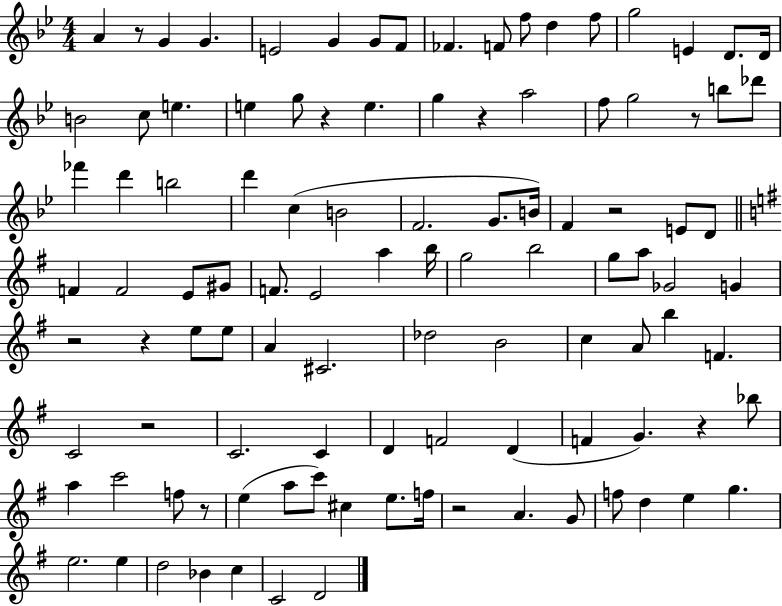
A4/q R/e G4/q G4/q. E4/h G4/q G4/e F4/e Fb4/q. F4/e F5/e D5/q F5/e G5/h E4/q D4/e. D4/s B4/h C5/e E5/q. E5/q G5/e R/q E5/q. G5/q R/q A5/h F5/e G5/h R/e B5/e Db6/e Fb6/q D6/q B5/h D6/q C5/q B4/h F4/h. G4/e. B4/s F4/q R/h E4/e D4/e F4/q F4/h E4/e G#4/e F4/e. E4/h A5/q B5/s G5/h B5/h G5/e A5/e Gb4/h G4/q R/h R/q E5/e E5/e A4/q C#4/h. Db5/h B4/h C5/q A4/e B5/q F4/q. C4/h R/h C4/h. C4/q D4/q F4/h D4/q F4/q G4/q. R/q Bb5/e A5/q C6/h F5/e R/e E5/q A5/e C6/e C#5/q E5/e. F5/s R/h A4/q. G4/e F5/e D5/q E5/q G5/q. E5/h. E5/q D5/h Bb4/q C5/q C4/h D4/h